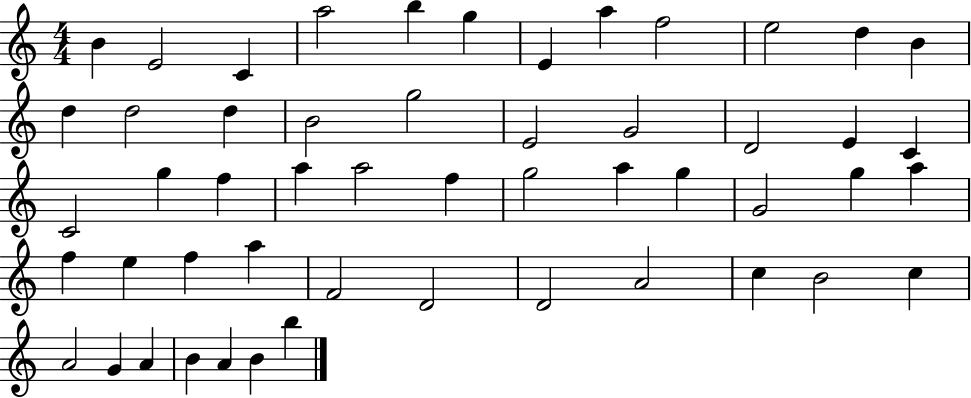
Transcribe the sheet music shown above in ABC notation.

X:1
T:
M:4/4
L:1/8
K:C
B2 E4 C2 | a4 b2 g2 | E2 a2 f4 | e4 d2 B2 |
d2 d4 d2 | B4 g4 | E4 G4 | D4 E2 C2 |
C4 g2 f2 | a2 a4 f2 | g4 a2 g2 | G4 g2 a2 |
f2 e2 f2 a2 | F4 D4 | D4 A4 | c2 B4 c2 |
A4 G2 A2 | B2 A2 B2 b2 |]